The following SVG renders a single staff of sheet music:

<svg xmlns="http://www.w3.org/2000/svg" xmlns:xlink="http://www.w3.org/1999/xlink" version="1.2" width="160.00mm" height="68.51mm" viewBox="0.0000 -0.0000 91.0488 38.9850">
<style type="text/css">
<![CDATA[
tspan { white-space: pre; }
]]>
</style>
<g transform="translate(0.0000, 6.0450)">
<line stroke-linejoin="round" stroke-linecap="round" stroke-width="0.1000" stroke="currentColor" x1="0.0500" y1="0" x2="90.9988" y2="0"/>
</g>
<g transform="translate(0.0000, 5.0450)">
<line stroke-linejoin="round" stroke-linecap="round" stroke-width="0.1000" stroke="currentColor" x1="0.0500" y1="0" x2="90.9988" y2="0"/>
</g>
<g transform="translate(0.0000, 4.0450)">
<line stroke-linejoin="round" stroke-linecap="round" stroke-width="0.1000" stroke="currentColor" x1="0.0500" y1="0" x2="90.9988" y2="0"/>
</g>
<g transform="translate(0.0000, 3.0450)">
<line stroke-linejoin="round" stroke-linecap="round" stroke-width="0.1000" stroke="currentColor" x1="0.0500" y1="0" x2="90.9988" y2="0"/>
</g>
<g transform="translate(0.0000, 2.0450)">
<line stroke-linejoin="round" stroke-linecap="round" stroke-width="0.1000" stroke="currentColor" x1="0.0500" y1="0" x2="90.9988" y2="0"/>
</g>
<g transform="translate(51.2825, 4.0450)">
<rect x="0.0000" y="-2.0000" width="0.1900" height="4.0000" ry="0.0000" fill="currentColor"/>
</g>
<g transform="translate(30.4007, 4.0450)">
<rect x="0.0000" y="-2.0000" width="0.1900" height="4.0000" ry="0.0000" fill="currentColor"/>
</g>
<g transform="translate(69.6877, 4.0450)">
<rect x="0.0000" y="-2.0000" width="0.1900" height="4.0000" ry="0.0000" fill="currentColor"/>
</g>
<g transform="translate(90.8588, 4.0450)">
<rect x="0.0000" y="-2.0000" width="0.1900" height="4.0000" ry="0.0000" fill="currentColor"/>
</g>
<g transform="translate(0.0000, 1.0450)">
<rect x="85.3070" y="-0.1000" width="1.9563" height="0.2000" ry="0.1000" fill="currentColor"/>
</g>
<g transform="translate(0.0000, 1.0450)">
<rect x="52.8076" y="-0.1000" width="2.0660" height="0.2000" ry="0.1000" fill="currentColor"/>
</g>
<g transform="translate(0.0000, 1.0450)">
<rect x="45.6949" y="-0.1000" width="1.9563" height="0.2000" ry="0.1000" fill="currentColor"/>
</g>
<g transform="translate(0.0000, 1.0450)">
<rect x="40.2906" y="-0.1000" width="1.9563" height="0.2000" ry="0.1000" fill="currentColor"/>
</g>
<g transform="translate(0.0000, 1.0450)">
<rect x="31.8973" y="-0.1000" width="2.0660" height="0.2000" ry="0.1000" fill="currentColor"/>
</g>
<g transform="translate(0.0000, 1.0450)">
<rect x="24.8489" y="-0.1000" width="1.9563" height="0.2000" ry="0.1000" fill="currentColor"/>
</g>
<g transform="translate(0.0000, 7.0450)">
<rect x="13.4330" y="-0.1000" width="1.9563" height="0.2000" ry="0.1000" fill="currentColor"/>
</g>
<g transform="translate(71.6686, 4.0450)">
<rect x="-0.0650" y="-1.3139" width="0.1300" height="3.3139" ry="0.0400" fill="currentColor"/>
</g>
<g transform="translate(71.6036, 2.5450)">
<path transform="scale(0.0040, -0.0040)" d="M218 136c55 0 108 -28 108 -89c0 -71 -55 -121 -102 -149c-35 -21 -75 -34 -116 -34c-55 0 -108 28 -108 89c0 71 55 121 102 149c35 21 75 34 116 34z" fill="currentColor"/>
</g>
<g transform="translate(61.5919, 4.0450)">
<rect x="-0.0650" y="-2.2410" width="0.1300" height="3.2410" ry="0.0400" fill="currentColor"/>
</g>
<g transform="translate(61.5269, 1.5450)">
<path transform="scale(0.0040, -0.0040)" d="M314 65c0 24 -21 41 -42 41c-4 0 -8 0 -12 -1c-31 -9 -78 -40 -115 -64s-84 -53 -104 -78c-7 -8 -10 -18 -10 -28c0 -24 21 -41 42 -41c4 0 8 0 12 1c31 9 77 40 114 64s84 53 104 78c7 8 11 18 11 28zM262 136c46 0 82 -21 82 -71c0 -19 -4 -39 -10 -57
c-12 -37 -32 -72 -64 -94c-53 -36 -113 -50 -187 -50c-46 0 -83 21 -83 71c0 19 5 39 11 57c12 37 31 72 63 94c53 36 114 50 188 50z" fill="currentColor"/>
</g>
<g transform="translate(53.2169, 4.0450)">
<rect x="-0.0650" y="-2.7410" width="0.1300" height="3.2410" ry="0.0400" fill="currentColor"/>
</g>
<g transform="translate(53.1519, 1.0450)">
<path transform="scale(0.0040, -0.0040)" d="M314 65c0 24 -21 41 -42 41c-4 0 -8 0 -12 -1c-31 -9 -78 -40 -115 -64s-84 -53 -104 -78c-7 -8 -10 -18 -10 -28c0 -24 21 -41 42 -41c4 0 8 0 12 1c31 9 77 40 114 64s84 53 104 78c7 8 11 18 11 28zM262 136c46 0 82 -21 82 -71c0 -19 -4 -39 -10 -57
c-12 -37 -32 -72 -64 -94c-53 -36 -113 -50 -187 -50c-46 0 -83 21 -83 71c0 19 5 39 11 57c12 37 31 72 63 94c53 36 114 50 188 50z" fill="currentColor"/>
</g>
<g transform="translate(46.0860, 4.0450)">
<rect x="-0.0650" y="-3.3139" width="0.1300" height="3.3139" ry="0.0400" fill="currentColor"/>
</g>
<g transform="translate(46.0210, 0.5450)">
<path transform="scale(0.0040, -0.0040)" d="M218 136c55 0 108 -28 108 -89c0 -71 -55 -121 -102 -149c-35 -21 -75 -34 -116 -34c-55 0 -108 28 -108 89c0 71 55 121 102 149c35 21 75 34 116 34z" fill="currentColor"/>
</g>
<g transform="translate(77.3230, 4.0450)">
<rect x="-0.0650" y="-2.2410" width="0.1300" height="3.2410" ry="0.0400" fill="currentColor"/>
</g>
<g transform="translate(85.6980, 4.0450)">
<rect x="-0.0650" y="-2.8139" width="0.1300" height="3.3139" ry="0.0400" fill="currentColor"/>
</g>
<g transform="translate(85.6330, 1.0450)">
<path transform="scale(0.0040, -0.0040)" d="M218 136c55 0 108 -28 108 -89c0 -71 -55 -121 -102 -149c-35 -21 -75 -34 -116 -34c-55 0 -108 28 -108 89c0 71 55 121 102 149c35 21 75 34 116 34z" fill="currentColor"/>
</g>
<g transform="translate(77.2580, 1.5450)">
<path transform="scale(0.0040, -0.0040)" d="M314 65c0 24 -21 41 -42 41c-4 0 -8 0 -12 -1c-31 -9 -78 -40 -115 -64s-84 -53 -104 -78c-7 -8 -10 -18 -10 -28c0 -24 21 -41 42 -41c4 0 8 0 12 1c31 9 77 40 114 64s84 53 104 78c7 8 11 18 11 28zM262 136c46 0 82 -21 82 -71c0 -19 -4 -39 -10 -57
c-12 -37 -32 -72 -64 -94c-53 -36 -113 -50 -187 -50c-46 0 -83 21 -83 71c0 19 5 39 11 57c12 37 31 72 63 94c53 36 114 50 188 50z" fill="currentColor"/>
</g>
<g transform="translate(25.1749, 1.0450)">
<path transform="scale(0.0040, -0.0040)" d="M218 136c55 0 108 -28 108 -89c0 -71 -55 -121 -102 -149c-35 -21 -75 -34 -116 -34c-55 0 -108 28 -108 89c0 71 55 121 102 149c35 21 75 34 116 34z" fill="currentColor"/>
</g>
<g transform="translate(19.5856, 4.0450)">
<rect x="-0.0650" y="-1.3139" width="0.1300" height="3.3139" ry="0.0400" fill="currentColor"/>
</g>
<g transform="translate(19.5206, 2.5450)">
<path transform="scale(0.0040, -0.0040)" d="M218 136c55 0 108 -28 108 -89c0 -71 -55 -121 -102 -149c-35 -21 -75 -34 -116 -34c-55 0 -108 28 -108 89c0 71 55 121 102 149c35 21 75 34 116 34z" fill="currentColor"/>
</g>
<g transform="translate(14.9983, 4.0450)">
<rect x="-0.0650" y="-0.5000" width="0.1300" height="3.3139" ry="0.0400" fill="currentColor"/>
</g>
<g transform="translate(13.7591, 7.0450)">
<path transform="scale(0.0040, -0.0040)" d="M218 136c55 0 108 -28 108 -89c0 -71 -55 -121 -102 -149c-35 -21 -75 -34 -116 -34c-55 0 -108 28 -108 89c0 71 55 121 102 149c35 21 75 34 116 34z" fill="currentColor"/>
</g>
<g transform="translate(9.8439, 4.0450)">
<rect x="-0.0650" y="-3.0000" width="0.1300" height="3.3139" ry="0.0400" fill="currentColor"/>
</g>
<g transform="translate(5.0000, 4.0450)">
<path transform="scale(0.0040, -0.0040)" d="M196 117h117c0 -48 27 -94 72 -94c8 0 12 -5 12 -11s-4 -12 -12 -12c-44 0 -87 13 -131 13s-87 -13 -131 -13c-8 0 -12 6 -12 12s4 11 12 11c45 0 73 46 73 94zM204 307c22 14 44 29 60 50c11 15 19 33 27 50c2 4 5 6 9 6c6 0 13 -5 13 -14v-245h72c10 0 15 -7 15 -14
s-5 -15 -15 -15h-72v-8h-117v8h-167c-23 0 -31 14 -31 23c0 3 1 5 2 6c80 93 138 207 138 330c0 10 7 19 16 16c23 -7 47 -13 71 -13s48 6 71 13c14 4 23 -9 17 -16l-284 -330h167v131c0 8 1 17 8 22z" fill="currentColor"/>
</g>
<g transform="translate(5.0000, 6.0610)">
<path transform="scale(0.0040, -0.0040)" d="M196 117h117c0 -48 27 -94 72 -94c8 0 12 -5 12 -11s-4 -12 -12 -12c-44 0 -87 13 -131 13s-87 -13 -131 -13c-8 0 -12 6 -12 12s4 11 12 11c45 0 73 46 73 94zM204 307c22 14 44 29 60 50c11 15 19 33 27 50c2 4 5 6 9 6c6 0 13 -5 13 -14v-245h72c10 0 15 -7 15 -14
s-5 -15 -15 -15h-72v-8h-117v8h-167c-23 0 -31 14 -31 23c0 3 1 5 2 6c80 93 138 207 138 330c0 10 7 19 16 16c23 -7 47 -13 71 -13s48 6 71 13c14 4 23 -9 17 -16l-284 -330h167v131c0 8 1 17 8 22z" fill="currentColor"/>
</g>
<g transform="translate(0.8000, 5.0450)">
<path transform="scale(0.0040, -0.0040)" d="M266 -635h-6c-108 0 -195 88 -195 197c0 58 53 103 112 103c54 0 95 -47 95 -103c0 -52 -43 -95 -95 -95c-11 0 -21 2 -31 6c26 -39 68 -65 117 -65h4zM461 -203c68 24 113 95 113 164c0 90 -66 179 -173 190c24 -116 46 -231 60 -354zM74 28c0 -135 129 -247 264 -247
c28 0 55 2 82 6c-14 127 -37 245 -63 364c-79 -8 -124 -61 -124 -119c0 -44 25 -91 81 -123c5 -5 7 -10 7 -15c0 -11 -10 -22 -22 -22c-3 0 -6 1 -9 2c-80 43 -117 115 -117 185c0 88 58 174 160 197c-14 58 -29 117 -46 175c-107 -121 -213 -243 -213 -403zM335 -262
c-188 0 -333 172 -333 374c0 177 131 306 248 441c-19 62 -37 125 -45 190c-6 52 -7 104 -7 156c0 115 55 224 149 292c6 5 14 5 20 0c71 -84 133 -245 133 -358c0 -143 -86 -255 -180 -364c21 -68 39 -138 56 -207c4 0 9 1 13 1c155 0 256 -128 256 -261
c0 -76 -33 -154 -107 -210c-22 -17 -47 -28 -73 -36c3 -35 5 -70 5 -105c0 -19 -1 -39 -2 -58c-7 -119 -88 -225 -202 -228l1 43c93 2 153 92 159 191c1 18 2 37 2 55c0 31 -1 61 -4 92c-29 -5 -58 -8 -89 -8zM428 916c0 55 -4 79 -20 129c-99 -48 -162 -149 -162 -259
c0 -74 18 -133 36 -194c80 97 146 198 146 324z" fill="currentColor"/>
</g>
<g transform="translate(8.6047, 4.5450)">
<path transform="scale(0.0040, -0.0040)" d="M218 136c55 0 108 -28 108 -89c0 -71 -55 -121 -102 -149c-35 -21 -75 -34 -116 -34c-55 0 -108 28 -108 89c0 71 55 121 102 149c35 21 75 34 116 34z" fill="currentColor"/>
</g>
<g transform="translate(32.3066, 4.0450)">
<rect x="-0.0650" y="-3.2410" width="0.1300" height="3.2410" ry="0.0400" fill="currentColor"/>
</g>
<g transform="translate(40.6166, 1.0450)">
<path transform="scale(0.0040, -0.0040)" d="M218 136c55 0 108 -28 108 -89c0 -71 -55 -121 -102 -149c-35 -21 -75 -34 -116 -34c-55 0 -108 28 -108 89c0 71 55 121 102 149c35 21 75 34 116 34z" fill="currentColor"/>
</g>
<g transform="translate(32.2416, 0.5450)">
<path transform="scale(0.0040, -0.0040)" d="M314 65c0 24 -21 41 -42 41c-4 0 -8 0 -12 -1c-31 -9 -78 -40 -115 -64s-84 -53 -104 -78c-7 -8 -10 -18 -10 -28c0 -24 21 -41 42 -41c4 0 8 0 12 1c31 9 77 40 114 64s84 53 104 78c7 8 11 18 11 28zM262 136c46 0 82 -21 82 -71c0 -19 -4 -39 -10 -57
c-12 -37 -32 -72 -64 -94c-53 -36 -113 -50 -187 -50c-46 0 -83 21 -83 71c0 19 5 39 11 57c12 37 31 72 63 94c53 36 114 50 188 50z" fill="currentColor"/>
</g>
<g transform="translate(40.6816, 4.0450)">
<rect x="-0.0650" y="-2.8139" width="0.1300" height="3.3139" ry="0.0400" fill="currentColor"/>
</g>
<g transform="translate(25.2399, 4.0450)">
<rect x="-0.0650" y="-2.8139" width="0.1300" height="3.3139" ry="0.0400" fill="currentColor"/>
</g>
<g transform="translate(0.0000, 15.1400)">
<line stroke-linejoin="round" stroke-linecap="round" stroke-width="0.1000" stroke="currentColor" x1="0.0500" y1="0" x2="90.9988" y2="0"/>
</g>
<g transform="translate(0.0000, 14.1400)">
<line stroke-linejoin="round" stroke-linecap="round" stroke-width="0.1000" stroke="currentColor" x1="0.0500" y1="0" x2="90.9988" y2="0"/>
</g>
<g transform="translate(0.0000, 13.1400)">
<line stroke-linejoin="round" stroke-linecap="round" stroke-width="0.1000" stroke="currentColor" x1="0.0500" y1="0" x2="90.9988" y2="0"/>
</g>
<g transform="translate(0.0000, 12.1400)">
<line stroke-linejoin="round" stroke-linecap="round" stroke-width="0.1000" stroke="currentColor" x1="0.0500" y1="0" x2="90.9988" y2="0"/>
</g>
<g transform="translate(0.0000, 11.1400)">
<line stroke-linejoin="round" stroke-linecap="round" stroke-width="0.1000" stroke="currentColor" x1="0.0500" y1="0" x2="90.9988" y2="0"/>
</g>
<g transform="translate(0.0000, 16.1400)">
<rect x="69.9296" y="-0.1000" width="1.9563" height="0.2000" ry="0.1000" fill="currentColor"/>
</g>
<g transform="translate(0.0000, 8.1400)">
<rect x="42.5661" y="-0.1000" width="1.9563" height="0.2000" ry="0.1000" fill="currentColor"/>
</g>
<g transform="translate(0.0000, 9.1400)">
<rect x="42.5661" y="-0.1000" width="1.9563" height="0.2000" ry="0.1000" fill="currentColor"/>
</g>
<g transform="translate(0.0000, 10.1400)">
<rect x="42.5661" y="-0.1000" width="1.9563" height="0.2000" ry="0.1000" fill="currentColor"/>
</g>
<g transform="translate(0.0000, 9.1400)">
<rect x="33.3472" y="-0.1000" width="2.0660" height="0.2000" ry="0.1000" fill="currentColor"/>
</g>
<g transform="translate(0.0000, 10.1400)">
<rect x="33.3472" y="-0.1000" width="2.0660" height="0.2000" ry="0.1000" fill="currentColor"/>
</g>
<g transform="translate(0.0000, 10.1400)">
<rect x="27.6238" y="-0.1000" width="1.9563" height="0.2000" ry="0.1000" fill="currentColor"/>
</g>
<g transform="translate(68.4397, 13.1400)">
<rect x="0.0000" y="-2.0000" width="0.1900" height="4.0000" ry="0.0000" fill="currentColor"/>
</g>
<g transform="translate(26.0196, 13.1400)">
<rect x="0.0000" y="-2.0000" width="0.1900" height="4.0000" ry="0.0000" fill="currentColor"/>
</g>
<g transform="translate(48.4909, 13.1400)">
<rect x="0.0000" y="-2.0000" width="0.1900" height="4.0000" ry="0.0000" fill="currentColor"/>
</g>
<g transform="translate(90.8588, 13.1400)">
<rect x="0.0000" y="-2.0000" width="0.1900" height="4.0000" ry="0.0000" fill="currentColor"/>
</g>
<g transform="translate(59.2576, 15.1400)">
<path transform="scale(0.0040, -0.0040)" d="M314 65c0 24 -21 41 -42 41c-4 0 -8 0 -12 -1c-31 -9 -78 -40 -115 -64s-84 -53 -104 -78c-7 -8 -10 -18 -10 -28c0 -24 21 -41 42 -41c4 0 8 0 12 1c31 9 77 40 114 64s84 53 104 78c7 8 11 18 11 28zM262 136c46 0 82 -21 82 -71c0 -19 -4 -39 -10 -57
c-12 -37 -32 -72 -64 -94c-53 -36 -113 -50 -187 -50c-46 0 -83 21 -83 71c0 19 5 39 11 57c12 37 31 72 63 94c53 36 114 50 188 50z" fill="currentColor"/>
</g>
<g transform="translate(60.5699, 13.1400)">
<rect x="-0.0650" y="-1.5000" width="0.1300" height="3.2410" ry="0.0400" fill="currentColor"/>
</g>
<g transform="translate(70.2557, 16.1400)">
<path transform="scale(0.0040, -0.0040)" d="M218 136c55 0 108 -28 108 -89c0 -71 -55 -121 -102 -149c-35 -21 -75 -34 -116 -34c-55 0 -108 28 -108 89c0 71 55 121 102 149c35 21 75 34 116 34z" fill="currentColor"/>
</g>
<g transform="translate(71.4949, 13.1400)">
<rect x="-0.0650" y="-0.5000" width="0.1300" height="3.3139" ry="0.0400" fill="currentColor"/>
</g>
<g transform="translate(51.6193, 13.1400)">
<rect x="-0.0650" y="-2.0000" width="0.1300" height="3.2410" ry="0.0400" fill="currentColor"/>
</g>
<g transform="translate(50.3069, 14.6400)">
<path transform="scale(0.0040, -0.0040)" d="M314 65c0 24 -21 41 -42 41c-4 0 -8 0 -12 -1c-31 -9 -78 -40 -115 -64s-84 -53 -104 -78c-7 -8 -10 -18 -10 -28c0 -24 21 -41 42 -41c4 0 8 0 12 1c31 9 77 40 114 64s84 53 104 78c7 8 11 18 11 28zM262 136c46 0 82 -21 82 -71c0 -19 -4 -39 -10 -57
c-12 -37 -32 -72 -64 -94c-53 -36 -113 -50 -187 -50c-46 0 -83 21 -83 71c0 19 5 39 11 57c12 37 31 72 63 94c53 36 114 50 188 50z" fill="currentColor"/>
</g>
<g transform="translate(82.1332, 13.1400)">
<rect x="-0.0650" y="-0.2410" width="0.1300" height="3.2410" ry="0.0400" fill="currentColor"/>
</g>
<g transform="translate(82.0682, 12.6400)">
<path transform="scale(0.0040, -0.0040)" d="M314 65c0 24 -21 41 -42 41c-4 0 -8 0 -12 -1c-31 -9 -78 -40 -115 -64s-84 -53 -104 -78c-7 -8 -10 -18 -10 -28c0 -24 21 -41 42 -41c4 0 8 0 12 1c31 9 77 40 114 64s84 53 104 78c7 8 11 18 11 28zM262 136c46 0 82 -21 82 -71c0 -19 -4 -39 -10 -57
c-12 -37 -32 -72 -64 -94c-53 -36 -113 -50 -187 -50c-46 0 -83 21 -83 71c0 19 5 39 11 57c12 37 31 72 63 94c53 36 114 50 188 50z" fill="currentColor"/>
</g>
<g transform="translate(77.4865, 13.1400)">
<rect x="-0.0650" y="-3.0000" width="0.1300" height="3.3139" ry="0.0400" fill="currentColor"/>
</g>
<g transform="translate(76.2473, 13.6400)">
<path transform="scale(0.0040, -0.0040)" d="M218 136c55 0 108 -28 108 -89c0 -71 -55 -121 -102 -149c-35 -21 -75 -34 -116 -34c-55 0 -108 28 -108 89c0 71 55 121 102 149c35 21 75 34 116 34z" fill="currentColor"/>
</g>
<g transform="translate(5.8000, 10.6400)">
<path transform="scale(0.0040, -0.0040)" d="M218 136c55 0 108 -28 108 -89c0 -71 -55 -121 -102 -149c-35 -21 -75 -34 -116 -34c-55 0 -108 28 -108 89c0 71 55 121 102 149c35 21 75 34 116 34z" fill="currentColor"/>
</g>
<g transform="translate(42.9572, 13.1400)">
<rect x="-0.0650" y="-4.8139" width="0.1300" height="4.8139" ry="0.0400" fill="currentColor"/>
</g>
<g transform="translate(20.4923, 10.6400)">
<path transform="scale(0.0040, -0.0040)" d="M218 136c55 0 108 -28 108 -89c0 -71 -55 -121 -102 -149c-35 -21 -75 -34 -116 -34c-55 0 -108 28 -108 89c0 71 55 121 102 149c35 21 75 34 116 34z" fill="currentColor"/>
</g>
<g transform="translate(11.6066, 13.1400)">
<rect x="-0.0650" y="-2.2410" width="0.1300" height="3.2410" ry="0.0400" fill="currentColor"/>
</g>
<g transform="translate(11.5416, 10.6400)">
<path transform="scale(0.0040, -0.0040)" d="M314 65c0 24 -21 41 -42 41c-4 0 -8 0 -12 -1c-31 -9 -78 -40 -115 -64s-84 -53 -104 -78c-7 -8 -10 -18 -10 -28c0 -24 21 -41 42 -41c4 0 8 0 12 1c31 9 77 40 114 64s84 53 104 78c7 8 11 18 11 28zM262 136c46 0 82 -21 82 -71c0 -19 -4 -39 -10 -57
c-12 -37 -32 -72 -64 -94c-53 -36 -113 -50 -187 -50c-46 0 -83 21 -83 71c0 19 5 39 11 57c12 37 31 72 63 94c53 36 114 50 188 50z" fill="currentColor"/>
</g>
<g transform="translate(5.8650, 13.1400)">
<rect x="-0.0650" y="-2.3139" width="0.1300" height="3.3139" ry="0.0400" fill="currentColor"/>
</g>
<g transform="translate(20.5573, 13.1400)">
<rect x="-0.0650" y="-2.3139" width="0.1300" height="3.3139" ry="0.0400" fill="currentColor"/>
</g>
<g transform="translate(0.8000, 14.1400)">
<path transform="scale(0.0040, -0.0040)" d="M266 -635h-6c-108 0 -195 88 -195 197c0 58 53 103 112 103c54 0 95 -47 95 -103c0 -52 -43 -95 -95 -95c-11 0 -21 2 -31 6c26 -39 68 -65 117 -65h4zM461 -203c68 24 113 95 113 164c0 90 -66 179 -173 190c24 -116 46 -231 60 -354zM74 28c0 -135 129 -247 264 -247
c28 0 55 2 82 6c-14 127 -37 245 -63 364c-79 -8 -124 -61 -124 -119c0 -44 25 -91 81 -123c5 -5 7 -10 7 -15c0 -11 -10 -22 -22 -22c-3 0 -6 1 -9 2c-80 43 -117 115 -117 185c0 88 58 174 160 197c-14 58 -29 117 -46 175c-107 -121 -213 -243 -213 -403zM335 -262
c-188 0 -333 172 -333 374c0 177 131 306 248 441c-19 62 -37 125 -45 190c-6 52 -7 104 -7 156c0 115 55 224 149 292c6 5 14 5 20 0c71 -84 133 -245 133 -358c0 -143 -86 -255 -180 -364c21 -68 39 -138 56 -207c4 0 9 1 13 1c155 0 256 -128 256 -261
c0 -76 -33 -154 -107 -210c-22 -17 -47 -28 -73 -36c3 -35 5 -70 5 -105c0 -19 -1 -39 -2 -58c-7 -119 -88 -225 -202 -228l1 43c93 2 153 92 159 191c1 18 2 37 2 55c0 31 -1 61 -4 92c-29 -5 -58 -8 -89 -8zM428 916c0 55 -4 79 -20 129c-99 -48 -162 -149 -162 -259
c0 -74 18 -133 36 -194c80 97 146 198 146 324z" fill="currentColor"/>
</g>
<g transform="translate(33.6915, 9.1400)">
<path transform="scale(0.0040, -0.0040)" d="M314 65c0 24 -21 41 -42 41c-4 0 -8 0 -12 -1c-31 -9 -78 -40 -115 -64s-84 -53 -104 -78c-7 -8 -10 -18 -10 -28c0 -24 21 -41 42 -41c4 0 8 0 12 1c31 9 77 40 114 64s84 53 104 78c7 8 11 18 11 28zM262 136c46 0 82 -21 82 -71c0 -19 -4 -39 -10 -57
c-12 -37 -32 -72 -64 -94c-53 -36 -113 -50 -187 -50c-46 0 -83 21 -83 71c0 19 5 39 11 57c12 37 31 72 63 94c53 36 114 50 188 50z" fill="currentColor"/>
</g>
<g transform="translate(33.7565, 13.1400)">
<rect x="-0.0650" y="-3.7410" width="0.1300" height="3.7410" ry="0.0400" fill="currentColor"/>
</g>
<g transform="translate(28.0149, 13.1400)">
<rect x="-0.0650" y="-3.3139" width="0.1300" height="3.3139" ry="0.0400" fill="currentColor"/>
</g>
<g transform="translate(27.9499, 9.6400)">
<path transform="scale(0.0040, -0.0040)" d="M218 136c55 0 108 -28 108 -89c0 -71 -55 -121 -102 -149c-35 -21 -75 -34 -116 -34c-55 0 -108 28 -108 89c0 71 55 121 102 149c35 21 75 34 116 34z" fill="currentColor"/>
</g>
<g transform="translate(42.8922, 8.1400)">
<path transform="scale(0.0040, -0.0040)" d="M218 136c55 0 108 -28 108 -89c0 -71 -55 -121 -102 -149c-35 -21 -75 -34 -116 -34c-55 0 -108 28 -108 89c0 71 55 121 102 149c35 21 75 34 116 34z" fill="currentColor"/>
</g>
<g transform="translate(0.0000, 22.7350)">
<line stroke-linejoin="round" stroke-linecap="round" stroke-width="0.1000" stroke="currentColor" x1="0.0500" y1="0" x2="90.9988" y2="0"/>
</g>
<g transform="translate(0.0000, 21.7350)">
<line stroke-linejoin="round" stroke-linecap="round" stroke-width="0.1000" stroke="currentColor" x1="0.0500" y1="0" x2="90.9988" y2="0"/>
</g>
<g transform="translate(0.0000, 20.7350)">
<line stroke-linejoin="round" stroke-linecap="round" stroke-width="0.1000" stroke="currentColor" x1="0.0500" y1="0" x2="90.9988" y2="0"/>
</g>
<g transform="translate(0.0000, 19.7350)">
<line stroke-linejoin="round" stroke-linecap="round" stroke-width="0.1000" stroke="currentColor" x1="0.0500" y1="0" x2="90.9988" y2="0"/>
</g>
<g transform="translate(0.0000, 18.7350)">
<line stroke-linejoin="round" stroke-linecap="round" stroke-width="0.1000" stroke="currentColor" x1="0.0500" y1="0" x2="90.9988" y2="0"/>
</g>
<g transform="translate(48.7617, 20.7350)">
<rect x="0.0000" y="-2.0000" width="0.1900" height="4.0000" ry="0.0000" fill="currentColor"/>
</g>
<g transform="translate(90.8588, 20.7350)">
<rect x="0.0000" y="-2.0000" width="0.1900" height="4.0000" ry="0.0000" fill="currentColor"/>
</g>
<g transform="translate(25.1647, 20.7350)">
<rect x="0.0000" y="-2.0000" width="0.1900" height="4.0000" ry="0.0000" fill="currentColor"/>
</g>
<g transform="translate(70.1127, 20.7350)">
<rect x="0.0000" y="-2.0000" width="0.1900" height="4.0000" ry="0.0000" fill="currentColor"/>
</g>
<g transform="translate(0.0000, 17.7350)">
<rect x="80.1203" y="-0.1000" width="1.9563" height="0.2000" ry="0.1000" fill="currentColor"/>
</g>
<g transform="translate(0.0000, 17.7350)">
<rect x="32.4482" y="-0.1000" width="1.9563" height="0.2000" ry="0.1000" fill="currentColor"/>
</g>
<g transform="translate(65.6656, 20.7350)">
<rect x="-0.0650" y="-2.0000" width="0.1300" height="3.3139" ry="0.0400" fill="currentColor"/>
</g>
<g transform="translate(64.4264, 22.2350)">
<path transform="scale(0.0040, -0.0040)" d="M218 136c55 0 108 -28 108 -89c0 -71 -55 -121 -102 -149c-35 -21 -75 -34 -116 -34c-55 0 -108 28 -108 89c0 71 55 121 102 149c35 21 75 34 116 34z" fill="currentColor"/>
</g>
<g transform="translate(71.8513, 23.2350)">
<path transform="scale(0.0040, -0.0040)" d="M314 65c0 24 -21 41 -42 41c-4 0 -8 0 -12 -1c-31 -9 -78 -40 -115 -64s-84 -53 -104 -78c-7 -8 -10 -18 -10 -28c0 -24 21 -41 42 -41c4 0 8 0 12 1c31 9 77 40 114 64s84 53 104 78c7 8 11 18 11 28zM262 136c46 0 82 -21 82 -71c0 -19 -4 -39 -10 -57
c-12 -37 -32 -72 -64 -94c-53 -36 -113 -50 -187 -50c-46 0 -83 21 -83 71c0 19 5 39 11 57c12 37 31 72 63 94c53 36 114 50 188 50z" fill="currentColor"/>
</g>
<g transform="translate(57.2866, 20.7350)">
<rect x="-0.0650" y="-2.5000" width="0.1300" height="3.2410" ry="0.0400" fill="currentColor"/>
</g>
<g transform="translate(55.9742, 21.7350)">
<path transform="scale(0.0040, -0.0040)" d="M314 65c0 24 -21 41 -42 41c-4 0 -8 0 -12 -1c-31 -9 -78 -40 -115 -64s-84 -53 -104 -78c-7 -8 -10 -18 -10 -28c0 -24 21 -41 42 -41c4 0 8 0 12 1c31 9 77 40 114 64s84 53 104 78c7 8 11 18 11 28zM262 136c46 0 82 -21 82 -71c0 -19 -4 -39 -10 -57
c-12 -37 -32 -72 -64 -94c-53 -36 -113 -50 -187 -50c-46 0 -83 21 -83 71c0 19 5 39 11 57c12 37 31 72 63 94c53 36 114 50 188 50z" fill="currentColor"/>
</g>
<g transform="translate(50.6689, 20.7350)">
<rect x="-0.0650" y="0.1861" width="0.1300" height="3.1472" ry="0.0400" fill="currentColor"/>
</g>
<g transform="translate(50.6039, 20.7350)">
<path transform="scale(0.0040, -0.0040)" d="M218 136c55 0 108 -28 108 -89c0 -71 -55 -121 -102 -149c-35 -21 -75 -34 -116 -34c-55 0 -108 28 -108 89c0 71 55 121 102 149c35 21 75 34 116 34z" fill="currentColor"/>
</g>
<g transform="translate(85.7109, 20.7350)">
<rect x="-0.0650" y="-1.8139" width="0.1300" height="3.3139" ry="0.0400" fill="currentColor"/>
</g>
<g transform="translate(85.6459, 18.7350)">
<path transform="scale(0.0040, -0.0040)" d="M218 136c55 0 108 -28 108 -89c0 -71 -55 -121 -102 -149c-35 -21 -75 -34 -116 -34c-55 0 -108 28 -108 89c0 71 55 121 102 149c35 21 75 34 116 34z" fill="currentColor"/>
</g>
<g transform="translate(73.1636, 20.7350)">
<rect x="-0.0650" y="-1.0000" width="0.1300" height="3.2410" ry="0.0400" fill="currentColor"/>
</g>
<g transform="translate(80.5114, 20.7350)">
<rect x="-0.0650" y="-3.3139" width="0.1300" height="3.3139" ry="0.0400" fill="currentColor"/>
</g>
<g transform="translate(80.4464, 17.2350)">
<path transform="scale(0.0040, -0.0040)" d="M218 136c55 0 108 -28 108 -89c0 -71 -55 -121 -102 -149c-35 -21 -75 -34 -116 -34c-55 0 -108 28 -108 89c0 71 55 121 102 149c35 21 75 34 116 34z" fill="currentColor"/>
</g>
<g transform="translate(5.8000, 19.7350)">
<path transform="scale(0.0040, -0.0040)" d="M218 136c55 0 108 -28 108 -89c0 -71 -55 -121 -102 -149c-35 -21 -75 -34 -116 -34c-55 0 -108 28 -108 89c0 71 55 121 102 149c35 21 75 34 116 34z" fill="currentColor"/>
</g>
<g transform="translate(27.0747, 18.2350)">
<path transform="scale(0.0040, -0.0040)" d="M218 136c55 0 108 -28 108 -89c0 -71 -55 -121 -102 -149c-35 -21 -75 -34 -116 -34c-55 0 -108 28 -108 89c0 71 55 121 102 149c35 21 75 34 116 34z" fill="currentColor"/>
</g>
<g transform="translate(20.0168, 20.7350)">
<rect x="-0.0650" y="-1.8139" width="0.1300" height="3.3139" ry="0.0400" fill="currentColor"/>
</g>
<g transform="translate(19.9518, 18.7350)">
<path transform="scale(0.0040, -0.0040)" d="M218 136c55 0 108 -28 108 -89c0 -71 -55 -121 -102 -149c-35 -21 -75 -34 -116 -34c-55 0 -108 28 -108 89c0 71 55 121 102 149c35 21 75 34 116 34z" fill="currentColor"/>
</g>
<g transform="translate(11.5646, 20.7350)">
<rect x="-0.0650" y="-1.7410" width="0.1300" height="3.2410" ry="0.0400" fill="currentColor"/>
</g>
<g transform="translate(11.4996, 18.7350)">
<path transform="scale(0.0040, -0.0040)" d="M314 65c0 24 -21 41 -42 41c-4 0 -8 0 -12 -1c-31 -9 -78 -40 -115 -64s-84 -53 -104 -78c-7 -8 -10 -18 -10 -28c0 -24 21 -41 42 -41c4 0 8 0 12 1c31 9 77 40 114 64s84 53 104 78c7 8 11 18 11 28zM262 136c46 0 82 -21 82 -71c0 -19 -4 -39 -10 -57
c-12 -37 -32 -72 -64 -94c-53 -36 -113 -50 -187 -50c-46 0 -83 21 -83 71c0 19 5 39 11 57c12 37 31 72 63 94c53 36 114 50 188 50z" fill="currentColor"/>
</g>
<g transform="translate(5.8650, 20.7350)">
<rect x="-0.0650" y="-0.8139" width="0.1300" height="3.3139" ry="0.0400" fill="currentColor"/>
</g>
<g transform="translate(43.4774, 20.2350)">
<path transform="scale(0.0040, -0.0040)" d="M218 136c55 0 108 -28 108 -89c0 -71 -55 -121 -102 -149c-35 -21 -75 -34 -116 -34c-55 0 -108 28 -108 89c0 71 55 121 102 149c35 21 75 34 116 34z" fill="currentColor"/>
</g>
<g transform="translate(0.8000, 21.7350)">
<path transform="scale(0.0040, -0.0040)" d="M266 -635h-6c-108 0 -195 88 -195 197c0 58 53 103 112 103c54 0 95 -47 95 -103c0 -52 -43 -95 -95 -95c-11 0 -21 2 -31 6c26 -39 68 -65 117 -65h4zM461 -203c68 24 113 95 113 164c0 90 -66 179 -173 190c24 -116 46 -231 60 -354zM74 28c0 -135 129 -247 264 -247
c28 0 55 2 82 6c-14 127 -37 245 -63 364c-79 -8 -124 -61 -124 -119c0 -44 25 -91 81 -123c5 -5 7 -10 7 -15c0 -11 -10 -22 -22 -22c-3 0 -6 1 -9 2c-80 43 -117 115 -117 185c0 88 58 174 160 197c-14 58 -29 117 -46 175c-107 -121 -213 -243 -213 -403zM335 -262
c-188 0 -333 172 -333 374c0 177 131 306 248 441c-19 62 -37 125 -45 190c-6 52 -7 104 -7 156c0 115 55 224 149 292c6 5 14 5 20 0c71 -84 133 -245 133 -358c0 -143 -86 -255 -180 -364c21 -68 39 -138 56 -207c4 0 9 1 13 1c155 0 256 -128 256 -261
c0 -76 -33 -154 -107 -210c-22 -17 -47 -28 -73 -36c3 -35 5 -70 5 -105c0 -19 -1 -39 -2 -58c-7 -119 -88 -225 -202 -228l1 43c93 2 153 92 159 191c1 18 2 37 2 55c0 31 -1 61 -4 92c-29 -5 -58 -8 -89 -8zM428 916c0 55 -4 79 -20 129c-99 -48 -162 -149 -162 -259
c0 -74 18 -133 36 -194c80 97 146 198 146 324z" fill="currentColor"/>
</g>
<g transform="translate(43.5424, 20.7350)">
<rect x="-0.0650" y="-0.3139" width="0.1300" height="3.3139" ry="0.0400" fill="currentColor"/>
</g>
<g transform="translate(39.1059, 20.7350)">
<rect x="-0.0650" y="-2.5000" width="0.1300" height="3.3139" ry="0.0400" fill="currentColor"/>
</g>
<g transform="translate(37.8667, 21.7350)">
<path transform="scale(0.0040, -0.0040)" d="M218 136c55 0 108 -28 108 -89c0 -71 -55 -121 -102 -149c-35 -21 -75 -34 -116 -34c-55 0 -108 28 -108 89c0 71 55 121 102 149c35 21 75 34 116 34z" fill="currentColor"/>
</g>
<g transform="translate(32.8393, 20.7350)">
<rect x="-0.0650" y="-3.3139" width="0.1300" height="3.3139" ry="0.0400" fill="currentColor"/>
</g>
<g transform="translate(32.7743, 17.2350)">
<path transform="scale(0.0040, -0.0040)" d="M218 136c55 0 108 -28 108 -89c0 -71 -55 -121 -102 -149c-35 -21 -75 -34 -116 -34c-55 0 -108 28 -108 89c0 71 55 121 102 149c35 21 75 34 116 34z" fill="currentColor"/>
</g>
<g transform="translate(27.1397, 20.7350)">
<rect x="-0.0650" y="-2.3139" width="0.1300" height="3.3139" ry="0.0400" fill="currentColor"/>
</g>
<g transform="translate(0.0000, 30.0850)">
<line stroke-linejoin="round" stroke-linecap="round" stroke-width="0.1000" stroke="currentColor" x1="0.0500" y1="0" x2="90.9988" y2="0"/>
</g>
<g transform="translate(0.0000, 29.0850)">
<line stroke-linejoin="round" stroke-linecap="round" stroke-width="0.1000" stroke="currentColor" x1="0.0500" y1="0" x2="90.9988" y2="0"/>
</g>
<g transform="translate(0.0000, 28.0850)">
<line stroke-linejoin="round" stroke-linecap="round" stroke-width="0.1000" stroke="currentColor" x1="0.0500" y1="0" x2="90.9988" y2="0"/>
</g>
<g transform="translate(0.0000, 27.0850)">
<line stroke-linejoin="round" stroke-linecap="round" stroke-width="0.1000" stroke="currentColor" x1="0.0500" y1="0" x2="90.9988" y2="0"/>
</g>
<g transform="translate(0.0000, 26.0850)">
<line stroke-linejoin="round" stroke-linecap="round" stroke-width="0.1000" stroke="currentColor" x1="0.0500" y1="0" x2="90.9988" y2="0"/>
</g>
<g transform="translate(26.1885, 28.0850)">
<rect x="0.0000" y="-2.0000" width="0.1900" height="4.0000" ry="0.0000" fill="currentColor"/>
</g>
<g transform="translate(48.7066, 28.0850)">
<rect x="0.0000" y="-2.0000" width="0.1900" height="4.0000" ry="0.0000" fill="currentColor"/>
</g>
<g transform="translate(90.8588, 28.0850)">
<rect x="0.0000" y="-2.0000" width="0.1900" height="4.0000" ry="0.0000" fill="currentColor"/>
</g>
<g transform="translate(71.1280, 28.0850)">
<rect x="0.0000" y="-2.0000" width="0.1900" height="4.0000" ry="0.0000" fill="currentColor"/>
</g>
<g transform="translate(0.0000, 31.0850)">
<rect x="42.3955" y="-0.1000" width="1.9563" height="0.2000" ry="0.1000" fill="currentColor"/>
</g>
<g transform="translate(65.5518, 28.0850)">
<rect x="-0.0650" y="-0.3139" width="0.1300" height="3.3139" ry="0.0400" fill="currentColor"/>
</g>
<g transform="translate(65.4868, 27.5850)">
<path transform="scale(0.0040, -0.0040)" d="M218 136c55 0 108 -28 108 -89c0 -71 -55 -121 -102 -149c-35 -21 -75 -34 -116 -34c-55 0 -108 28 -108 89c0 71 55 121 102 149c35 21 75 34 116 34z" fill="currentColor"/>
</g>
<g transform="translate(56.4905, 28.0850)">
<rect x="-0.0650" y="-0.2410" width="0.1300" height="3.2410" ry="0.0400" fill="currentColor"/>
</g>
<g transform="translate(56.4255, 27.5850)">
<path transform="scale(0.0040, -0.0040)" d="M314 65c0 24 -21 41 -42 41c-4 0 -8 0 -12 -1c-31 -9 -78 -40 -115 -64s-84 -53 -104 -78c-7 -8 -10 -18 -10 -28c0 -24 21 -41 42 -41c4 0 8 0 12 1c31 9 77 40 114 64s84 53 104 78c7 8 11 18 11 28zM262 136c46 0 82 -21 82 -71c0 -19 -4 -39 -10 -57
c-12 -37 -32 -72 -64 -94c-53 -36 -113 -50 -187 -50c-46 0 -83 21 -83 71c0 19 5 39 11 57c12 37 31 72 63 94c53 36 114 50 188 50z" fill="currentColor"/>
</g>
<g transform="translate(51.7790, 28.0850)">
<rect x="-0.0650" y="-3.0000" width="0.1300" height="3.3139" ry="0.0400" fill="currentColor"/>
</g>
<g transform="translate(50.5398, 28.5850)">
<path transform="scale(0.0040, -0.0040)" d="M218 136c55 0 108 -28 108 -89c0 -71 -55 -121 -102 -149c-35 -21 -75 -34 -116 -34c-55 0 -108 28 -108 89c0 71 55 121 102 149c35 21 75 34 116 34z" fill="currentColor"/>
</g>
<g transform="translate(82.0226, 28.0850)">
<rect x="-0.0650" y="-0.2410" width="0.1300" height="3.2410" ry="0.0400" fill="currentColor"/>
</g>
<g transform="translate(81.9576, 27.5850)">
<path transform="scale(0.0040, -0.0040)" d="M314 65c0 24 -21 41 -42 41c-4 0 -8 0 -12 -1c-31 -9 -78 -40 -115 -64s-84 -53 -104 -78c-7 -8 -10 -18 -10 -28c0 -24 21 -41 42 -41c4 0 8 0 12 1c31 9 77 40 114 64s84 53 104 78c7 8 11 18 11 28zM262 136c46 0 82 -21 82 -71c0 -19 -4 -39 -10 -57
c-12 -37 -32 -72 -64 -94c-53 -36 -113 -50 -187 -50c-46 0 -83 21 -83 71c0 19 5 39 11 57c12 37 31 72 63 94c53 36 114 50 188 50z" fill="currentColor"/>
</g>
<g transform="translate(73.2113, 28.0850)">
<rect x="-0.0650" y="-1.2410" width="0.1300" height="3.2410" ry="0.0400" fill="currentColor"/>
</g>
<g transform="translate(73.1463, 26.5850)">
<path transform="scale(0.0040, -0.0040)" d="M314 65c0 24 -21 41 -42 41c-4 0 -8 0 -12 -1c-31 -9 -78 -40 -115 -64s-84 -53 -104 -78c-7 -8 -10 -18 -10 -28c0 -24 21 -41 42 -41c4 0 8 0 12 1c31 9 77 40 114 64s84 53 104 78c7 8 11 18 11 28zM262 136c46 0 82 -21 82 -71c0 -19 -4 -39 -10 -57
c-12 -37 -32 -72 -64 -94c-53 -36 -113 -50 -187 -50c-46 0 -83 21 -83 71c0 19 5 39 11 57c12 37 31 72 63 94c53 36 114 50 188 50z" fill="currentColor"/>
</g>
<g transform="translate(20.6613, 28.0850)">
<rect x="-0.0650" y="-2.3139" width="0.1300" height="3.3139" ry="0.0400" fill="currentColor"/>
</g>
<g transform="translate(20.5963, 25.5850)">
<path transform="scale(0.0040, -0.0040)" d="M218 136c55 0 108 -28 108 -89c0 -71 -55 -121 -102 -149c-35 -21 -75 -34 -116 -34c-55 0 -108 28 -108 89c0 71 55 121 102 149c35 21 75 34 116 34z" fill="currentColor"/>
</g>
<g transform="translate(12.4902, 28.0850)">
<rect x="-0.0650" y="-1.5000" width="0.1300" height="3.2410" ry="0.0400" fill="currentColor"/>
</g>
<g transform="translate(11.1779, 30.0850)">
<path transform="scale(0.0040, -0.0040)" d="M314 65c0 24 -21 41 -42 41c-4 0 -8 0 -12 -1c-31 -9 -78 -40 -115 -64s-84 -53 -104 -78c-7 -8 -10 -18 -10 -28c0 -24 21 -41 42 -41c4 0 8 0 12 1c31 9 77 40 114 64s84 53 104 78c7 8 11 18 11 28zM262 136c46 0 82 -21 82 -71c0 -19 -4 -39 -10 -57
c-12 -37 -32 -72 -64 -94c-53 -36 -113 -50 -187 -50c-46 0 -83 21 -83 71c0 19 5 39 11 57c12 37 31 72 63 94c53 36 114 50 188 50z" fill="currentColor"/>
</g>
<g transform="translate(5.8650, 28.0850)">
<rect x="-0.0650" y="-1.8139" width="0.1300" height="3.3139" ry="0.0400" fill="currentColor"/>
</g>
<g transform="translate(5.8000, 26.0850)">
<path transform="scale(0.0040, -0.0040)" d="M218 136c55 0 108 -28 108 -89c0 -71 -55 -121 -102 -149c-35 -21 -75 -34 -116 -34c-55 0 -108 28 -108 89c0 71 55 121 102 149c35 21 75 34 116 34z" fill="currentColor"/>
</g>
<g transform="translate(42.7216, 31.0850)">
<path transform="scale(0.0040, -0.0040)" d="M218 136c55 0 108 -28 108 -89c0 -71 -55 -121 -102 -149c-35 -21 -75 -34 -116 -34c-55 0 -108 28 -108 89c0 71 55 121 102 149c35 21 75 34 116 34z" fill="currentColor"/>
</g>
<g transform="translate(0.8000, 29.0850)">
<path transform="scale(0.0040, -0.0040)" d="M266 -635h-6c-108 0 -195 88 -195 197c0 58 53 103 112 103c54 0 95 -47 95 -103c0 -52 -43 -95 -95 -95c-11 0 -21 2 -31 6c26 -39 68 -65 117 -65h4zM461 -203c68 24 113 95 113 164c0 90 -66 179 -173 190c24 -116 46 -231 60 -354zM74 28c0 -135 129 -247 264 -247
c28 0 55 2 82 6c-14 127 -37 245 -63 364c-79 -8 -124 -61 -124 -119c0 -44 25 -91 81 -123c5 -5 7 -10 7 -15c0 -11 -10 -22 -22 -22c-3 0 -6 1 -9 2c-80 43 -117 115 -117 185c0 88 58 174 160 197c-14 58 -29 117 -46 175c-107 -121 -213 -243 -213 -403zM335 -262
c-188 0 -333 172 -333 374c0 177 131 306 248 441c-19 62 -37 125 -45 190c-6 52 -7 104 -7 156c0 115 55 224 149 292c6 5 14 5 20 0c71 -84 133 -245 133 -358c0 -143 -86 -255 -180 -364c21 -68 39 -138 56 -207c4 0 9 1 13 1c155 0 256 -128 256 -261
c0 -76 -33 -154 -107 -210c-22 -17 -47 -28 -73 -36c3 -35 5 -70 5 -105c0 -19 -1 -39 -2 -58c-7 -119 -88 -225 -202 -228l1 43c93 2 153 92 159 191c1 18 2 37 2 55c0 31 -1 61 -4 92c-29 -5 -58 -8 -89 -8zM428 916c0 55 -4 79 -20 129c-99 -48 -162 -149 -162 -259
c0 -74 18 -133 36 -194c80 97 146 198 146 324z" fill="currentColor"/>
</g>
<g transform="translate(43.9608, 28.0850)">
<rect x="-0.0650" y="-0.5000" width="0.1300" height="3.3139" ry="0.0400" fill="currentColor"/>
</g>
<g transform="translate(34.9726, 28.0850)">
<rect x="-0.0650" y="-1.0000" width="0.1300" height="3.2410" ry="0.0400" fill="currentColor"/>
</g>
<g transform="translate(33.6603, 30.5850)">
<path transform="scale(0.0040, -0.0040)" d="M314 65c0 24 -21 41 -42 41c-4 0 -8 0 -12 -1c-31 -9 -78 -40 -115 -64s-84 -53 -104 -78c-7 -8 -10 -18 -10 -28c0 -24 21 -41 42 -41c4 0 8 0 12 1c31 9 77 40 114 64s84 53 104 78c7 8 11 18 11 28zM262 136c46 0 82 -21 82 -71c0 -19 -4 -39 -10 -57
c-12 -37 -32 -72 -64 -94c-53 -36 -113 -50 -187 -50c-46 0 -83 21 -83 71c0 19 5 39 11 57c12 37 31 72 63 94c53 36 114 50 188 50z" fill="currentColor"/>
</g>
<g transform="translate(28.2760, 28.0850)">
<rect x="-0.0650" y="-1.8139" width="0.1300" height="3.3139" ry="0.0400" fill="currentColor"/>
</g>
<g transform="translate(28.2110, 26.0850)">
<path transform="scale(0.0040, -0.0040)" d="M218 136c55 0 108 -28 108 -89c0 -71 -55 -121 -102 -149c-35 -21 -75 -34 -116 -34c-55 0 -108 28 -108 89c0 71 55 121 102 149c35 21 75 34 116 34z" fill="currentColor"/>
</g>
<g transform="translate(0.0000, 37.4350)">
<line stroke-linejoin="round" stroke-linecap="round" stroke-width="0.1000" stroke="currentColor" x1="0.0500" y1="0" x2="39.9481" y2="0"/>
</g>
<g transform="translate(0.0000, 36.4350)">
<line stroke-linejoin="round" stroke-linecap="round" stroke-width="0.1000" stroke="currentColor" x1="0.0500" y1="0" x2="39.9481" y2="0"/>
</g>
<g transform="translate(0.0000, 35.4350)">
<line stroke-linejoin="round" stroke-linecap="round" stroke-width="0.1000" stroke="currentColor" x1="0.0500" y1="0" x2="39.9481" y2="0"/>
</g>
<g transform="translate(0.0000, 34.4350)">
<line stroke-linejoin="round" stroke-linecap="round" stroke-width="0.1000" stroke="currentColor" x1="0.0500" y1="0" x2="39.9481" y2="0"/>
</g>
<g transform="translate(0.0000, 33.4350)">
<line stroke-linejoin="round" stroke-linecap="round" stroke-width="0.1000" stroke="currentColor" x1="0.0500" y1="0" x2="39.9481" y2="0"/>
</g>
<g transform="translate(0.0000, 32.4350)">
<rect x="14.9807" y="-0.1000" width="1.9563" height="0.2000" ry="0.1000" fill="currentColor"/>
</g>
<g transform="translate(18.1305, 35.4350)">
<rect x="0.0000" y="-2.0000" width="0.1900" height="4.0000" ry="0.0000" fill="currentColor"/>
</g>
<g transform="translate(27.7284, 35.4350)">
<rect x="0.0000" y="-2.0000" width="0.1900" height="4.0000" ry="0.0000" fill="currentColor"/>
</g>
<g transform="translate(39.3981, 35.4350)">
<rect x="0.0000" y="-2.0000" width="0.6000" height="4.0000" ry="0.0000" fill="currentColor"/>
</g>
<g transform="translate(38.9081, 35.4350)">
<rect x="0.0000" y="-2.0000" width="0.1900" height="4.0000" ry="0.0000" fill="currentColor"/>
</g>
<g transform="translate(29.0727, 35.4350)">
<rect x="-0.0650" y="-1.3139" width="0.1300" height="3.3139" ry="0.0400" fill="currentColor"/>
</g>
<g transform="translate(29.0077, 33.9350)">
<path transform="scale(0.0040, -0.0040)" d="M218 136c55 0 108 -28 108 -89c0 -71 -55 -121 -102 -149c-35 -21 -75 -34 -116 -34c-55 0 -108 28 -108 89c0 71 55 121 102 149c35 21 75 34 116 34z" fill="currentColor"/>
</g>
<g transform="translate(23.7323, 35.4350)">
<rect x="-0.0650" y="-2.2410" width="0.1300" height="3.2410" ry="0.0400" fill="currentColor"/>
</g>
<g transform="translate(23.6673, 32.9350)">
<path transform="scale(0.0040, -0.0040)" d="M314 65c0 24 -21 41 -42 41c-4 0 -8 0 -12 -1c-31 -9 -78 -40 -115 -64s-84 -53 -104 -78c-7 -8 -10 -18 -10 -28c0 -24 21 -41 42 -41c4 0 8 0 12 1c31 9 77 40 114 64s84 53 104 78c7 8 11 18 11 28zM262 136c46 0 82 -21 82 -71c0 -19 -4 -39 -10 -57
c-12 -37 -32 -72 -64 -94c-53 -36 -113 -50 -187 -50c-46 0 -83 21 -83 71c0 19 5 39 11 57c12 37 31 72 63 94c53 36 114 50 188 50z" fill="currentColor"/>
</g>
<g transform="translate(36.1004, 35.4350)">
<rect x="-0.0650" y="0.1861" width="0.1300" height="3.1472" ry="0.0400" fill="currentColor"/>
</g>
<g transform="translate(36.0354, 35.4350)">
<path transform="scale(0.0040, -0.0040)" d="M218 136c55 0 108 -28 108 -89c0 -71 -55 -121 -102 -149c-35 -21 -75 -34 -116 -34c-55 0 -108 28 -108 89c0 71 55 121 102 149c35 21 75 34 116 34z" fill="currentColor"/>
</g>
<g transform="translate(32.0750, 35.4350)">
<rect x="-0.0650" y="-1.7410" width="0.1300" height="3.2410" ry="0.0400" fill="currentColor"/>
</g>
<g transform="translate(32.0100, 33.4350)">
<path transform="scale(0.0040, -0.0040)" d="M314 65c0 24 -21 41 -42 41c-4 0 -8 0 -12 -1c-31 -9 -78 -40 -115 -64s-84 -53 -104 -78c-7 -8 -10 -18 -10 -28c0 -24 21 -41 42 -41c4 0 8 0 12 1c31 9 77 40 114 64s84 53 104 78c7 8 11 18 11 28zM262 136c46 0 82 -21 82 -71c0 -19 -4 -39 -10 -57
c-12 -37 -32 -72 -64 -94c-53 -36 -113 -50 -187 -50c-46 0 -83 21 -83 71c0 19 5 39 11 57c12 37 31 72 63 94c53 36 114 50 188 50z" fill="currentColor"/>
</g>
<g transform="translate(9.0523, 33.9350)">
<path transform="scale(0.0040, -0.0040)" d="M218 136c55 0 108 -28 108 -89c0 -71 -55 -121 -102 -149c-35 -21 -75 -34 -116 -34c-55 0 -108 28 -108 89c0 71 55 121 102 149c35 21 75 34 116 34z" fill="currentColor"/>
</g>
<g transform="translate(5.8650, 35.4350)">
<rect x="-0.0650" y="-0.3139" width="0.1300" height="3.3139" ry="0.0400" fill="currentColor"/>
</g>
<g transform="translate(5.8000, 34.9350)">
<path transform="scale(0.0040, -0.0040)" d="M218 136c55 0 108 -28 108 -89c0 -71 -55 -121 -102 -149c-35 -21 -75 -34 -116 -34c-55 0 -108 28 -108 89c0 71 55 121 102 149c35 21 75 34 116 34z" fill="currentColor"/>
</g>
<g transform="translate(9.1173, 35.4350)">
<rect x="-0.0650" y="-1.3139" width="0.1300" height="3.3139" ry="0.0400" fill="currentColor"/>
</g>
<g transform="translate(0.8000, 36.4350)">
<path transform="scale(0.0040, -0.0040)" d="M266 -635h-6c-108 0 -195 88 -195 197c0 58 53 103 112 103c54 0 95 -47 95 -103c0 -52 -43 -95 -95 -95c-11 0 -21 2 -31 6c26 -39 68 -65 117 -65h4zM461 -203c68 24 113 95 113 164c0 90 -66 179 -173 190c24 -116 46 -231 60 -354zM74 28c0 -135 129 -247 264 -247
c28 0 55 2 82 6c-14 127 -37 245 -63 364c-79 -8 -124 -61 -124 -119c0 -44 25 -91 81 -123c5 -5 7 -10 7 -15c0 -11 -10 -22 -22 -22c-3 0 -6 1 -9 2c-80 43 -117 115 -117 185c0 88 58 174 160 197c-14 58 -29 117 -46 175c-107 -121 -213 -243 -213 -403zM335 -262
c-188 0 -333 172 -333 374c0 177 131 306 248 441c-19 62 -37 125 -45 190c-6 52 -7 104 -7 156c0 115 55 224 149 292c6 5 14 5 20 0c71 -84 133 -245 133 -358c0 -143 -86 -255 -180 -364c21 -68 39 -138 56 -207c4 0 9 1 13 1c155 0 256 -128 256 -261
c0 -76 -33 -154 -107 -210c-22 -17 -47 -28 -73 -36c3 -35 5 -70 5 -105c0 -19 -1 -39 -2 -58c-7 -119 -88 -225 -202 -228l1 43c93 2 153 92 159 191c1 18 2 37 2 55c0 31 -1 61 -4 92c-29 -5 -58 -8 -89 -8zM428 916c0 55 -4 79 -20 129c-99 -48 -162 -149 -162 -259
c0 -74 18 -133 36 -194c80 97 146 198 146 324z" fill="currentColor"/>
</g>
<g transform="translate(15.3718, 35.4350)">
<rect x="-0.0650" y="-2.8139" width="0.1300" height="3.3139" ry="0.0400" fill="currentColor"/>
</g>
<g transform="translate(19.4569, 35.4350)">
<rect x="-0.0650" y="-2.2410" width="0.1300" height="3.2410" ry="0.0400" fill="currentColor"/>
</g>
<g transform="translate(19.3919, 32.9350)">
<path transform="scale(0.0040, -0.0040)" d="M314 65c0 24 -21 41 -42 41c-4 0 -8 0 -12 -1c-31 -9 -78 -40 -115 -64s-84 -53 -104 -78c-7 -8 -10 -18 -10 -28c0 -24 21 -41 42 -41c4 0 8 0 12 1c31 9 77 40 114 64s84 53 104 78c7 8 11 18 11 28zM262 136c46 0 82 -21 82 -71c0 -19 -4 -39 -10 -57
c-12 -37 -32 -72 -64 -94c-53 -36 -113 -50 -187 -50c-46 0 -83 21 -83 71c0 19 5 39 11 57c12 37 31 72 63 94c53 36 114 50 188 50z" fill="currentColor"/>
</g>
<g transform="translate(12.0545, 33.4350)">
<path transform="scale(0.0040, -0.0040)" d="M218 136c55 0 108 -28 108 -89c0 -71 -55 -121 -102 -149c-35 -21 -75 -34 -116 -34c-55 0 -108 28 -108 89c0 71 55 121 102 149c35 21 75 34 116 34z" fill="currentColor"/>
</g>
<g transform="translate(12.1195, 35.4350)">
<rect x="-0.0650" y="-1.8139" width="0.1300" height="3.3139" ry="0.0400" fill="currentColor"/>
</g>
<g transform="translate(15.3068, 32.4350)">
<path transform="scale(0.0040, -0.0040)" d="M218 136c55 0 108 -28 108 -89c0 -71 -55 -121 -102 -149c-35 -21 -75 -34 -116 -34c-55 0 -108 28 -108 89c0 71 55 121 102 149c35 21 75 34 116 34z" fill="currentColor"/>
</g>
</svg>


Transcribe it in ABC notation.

X:1
T:
M:4/4
L:1/8
K:C
A2 C2 e2 a2 | b4 a2 b2 | a4 g4 | e2 g4 a2 |
g2 g4 g2 | b2 c'4 e'2 | F4 E4 | C2 A2 c4 |
d2 f4 f2 | g2 b2 G2 c2 | B2 G4 F2 | D4 b2 f2 |
f2 E4 g2 | f2 D4 C2 | A2 c4 c2 | e4 c4 |
c2 e2 f2 a2 | g4 g4 | e2 f4 B2 |]